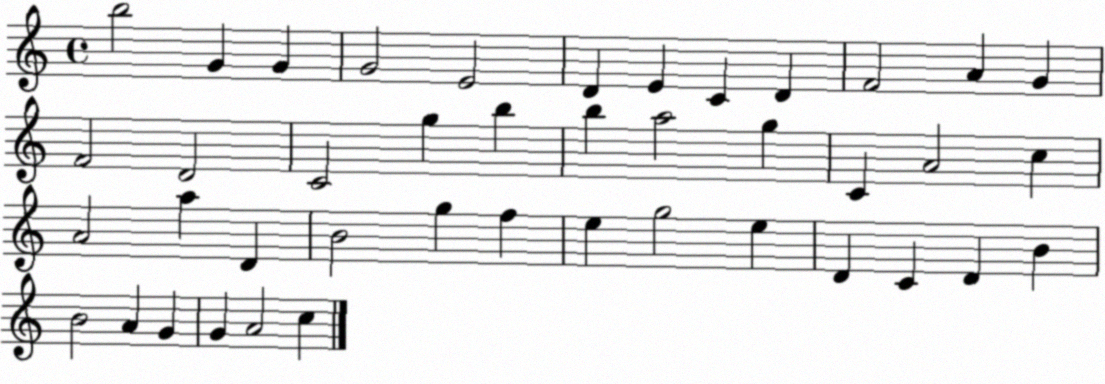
X:1
T:
M:C
L:1/8
K:C
b4 G2 G2 | G4 E4 | D2 E2 C2 D2 | F4 A2 G2 |
F4 D4 | C4 g2 b2 | b2 a4 g2 | C2 A4 c2 |
A4 a2 D2 | B4 g2 f2 | e2 g4 e2 | D2 C2 D2 B2 |
B4 A2 G2 | G2 A4 c2 |]